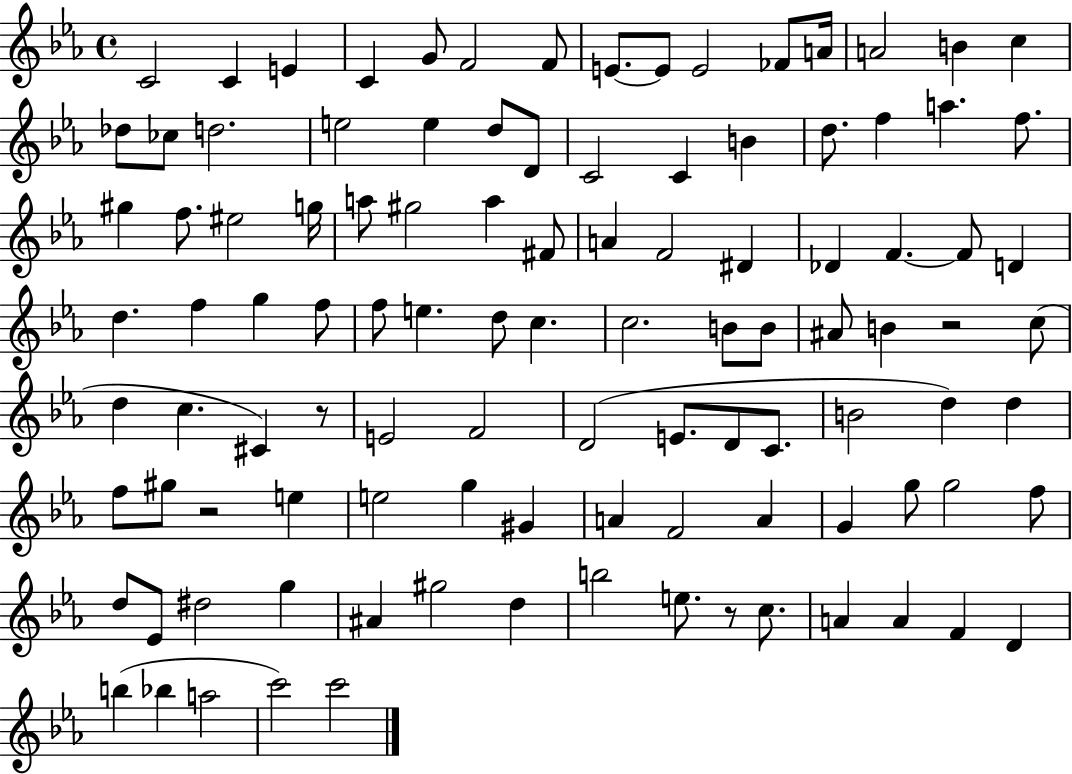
X:1
T:
M:C
L:1/8
K:Eb
C4 C2 =E2 | C2 G F4 F | =E3/2- =E =E4 _F =A/2 | =A4 =B2 c2 |
_d _c =d6 | =e4 =e2 d D | C4 C2 =B2 | d3/2 f2 =a3 f3/2 |
^g2 f3/2 ^e4 =g/2 | =a ^g4 =a2 ^F | =A2 F4 ^D2 | _D2 F3- F =D2 |
d3 f2 g2 f | f =e3 d c3 | c6 =B =B | ^A =B2 z4 (c |
d2 c3 ^C2) z | =E4 F4 | (D4 =E3/2 D C3/2 | =B4 d2) d2 |
f ^g z4 =e2 | =e4 g2 ^G2 | =A2 F4 =A2 | G2 g g4 f |
d E ^d4 g2 | ^A2 ^g4 d2 | =b4 =e3/2 z c3/2 | =A2 =A2 F2 D2 |
(=b2 _b2 =a4 | c'4) c'4 |]